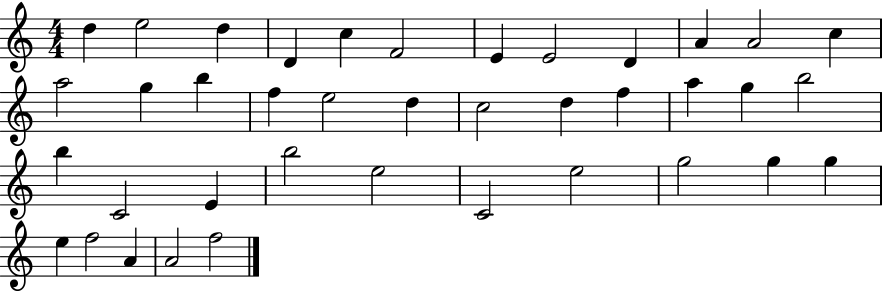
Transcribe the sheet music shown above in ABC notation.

X:1
T:
M:4/4
L:1/8
K:C
d2 e4 d2 | D2 c2 F4 | E2 E4 D2 | A2 A4 c2 |
a4 g2 b2 | f2 e4 d2 | c4 d2 f2 | a2 g2 b4 |
b2 C4 E2 | b4 e4 | C4 e4 | g4 g2 g2 |
e2 f4 A2 | A4 f4 |]